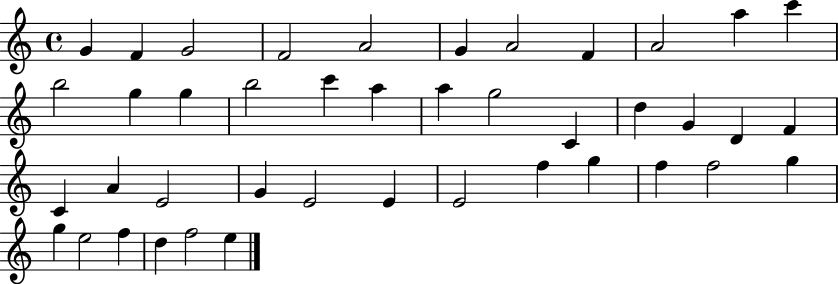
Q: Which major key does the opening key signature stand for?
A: C major